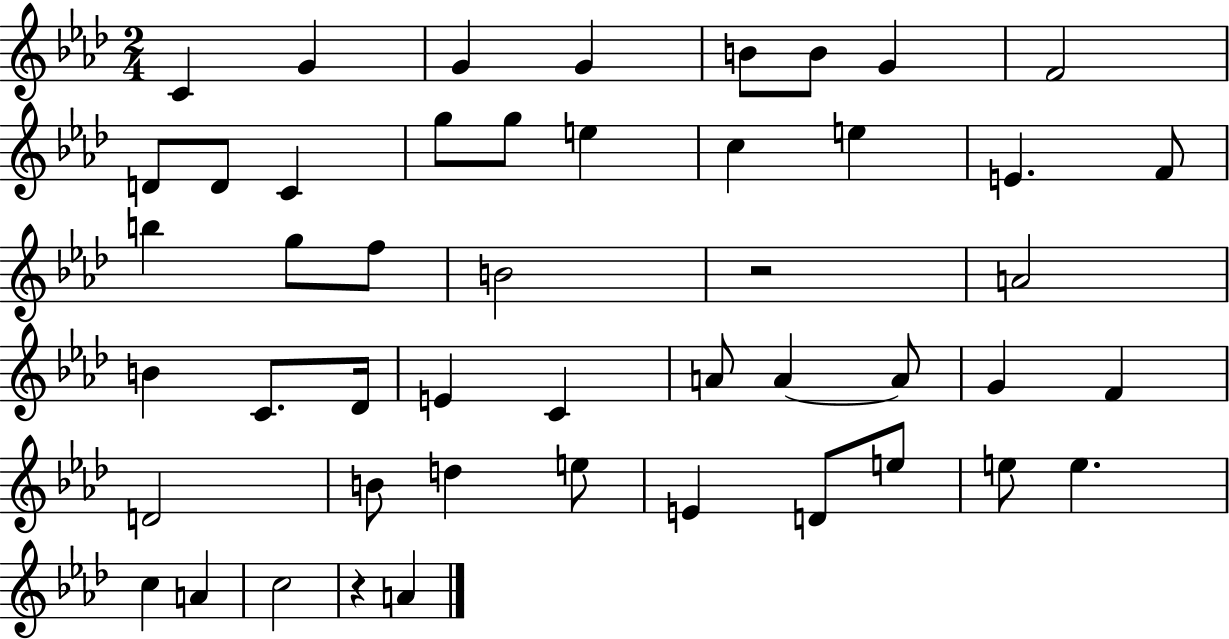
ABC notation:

X:1
T:
M:2/4
L:1/8
K:Ab
C2 G2 | G2 G2 | =B =B G2 | F4 |
=D =D C2 | g g =e2 | c2 =e2 | =E3 F |
=b2 g f | =B4 | z4 | =A4 |
=B2 C3/2 D/2 | =E2 C2 | =A =A2- =A | G2 F2 |
=D4 | =B =d2 =e | =E2 =D =e | =e =e3 |
c2 =A2 | c4 | z2 =A2 |]